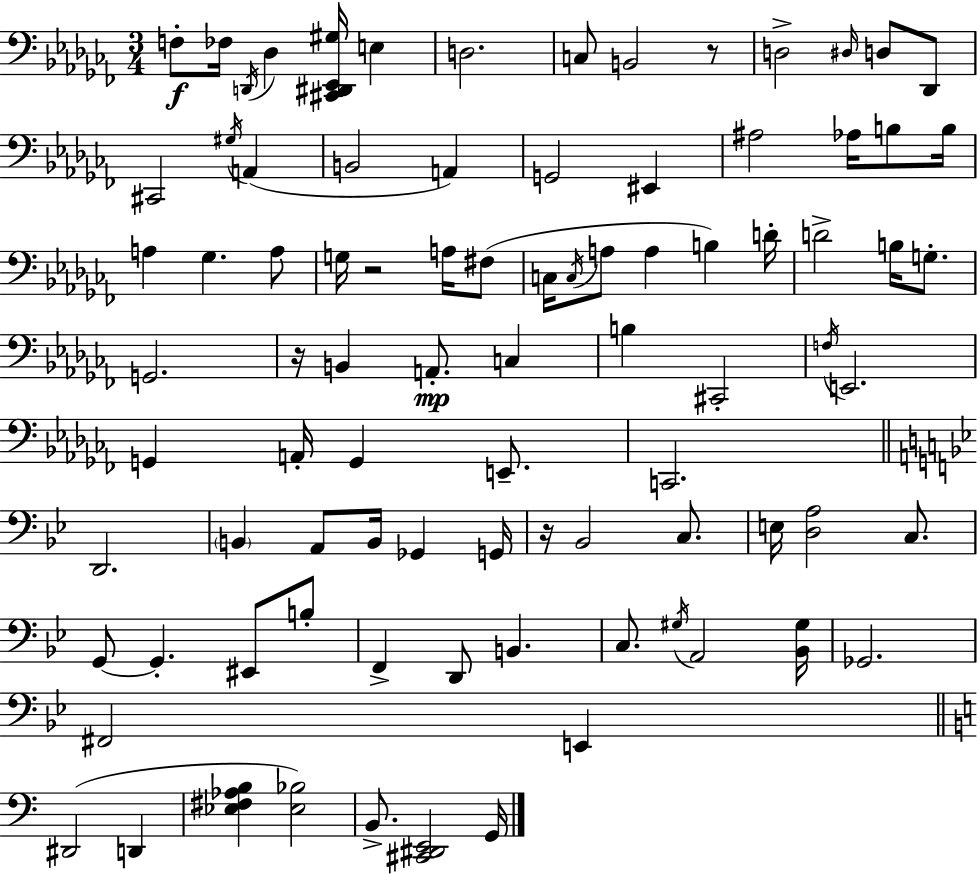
X:1
T:
M:3/4
L:1/8
K:Abm clef=bass
!f!.=F, _F,/2 {/=D,,/2} _D,2 [^C,,^D,,E,,^G,]/2 =E,2 | =D,6 | =C, =B,,4 z | !accent!=D,4 {^D,/2} =D, _D,, |
^C,,4 {/^G,/2} (=A,,2 | =B,,4 =A,,2) | =G,,4 ^E,,2 | ^A,4 _A,/2 =B, =B,/2 |
=A,2 G,3 =A, | =G,/2 z4 =A,/2 (^F, | =C,/2 {/=C,/2} =A, =A,2 =B,2) .=D/2 | !accent!=D4 =B,/2 .=G,3/2 |
=G,,6 | z/2 =B,,2 !mp!.=A,,3/2 =C,2 | =B,2 .^C,,4 | {/=F,/2} =E,,6 |
=G,,2 .=A,,/2 =G,,2 !tenuto!=E,,3/2 | =C,,6 ||
K:Bb clef=bass
D,,6 | =B,,2 A,, =B,,/2 _G,,2 =G,,/2 | z/2 B,,4 C,3/2 | =E,/2 [D,A,]4 C,3/2 |
G,,- .G,,3 ^E,, .=B, | !accent!F,,2 D,, =B,,3 | C,3/2 {/^G,/2} A,,4 [B,,^G,]/2 | _G,,6 |
^F,,4 =E,,2 ||
K:Am clef=bass
(^D,,4 =D,,2 | [_E,^F,_A,B,]2 [_E,_B,]4) | !accent!B,,3/2 [^C,,^D,,E,,]4 G,,/2 |]